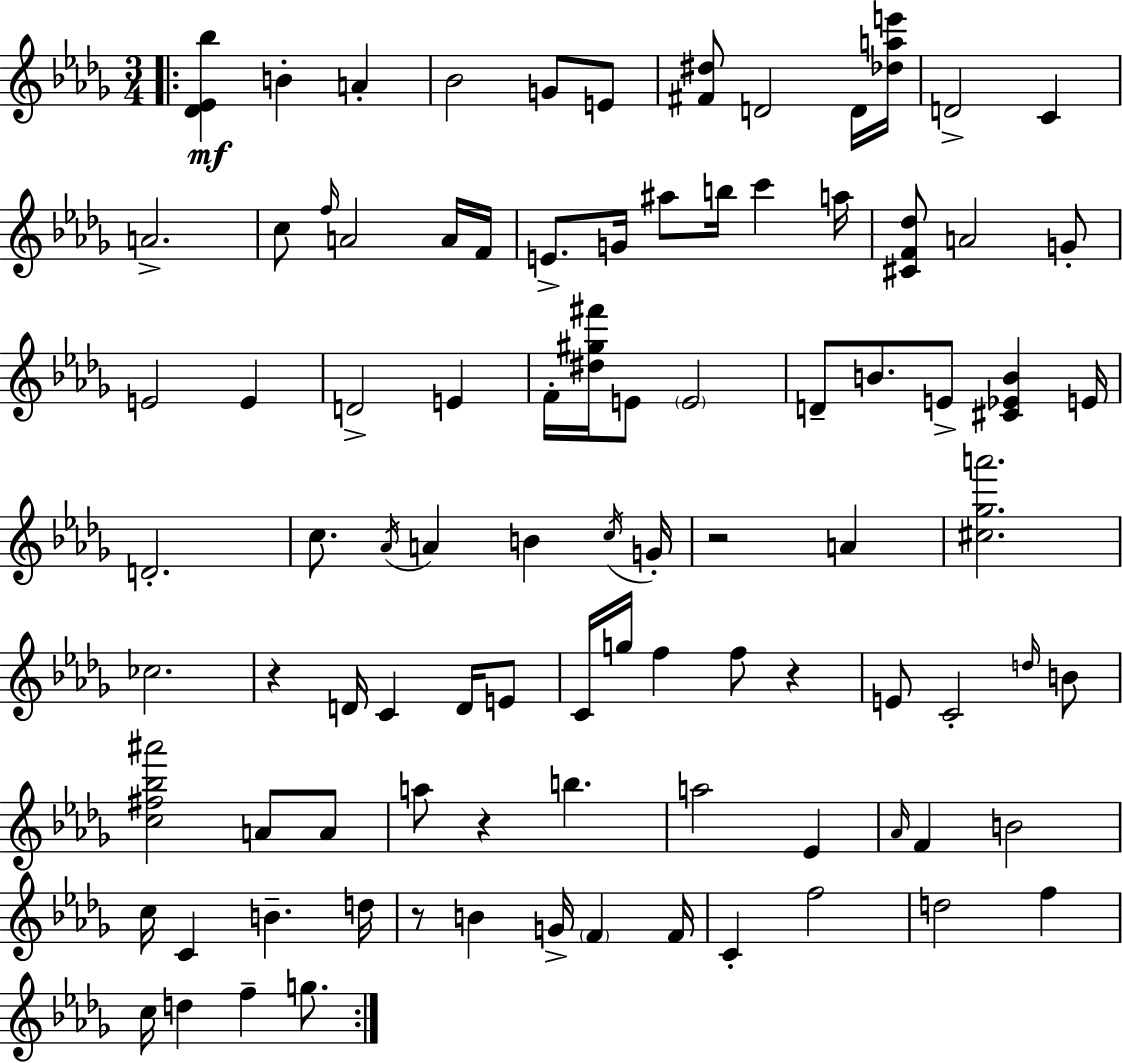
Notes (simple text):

[Db4,Eb4,Bb5]/q B4/q A4/q Bb4/h G4/e E4/e [F#4,D#5]/e D4/h D4/s [Db5,A5,E6]/s D4/h C4/q A4/h. C5/e {F5/s} A4/h A4/s F4/s E4/e. G4/s A#5/e B5/s C6/q A5/s [C#4,F4,Db5]/e A4/h G4/e E4/h E4/q D4/h E4/q F4/s [D#5,G#5,F#6]/s E4/e E4/h D4/e B4/e. E4/e [C#4,Eb4,B4]/q E4/s D4/h. C5/e. {Ab4/s} A4/q B4/q {C5/s} G4/s R/h A4/q [C#5,Gb5,A6]/h. Cb5/h. R/q D4/s C4/q D4/s E4/e C4/s G5/s F5/q F5/e R/q E4/e C4/h {D5/s} B4/e [C5,F#5,Bb5,A#6]/h A4/e A4/e A5/e R/q B5/q. A5/h Eb4/q {Ab4/s} F4/q B4/h C5/s C4/q B4/q. D5/s R/e B4/q G4/s F4/q F4/s C4/q F5/h D5/h F5/q C5/s D5/q F5/q G5/e.